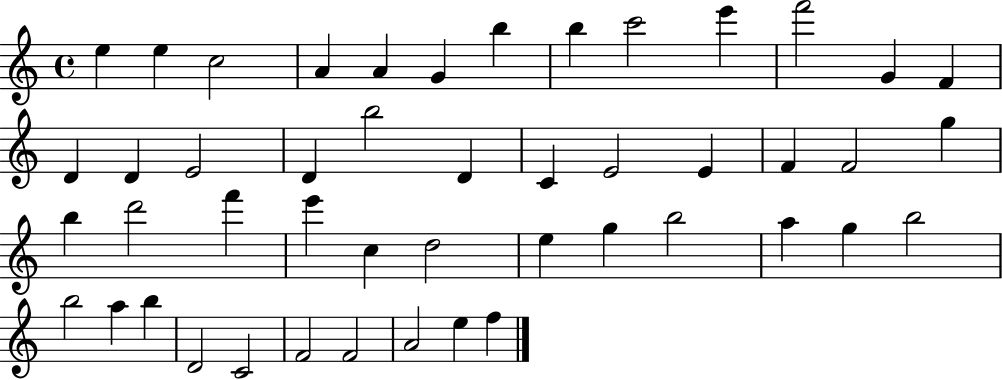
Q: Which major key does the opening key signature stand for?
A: C major